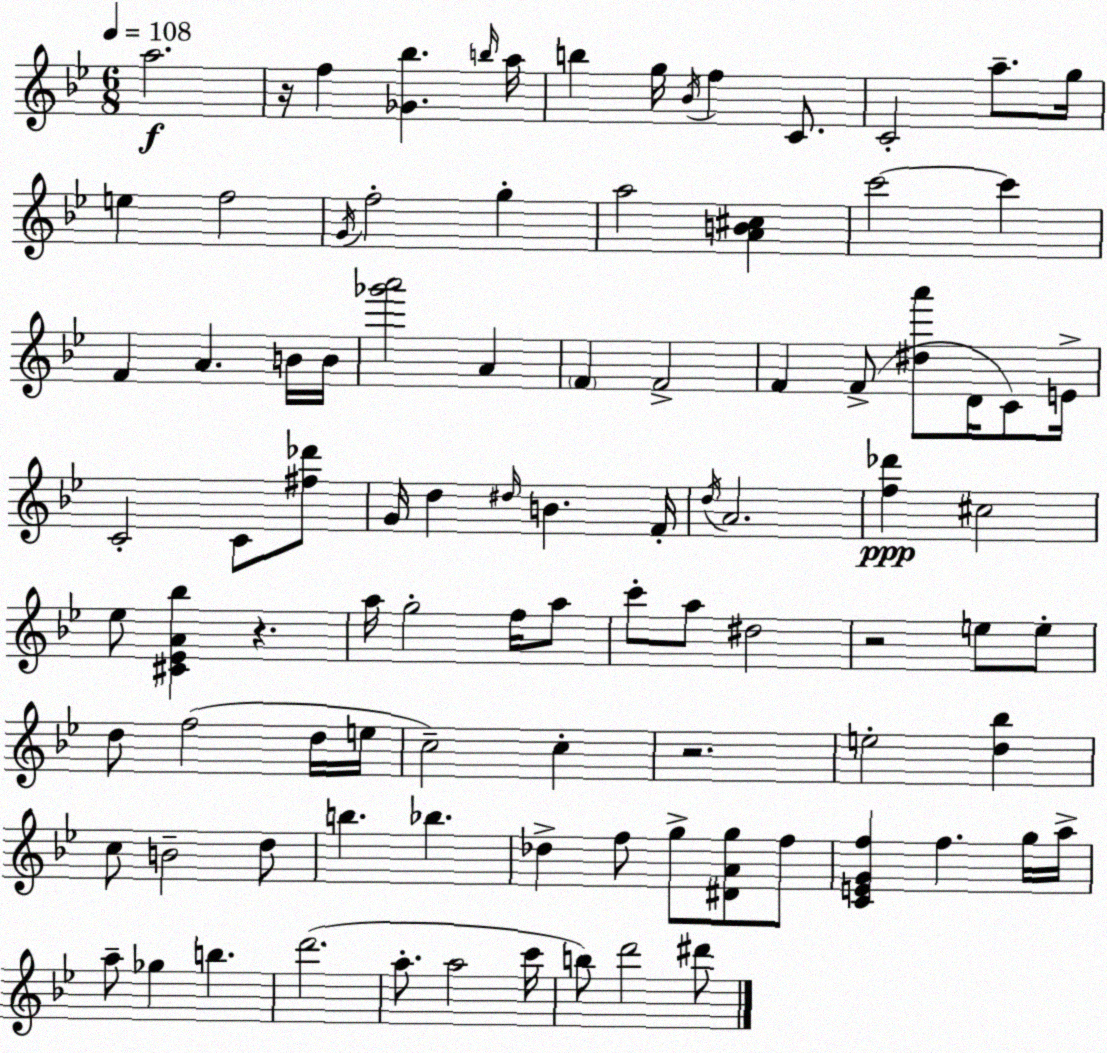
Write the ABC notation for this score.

X:1
T:
M:6/8
L:1/8
Q:1/4=108
K:Bb
!f!a6 | z/2 f2 [_Gb]3 {=b/2} a/2 | =b2 g/2 {/_B/2} f2 C3/2 | .C4 !tenuto!a3/2 g/2 |
=e2 f4 | {/G/2} .f4 .g2 | a4 [A=B^c]2 | c'4- c'2 |
F2 A3 =B/2 =B/2 | [_g'a']4 A2 | F2 !accent!F4 | F2 (!accent!F [^da'] =D/2 C) !accent!=E/2 |
.C4 C [^f_d'] | G/2 d2 {^d/2} =B3 .F/2 | {/d/2} A6 | !ppp![f_d']2 ^c4 |
e [^CEAb]2 z3 | a/2 .g4 f/2 a | .c' a ^d4 | z4 =e .=e |
d (f4 d/2 =e/2 | !tenuto!c4) .c2 | z6 | .=e4 [db]2 |
c !tenuto!=B4 d | =b3 _b3 | !accent!_d2 f !accent!g [^DAg] f | [C=EGf]2 f3 g/2 !accent!a/2 |
!tenuto!a _g2 =b3 | (d'6 | .a3/2 a4 c'/2 | =b) d'4 ^d' |]